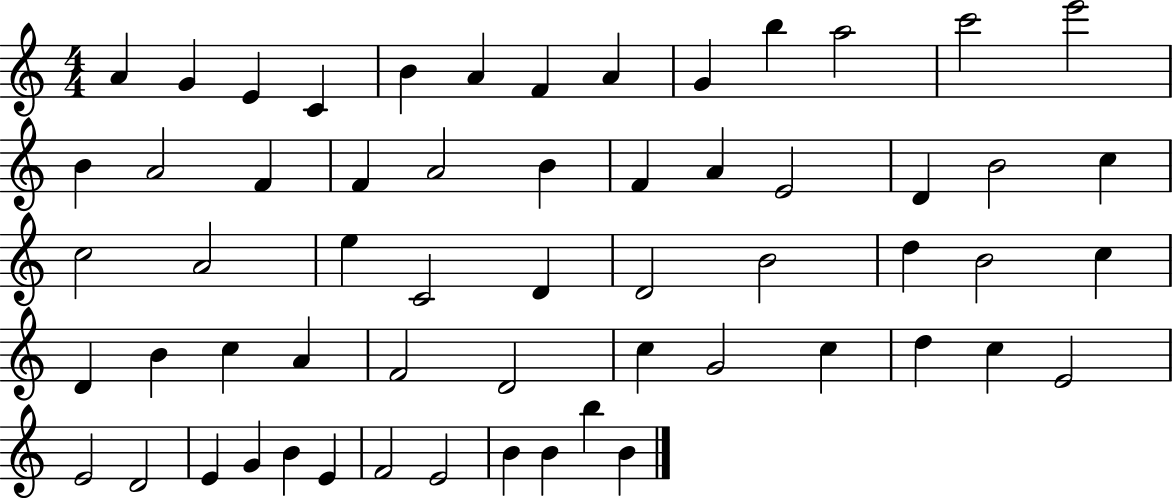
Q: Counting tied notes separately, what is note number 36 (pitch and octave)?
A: D4